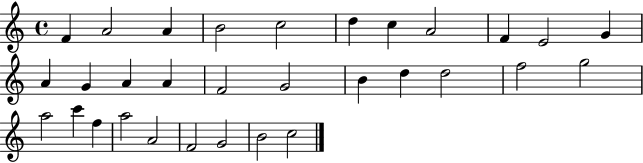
{
  \clef treble
  \time 4/4
  \defaultTimeSignature
  \key c \major
  f'4 a'2 a'4 | b'2 c''2 | d''4 c''4 a'2 | f'4 e'2 g'4 | \break a'4 g'4 a'4 a'4 | f'2 g'2 | b'4 d''4 d''2 | f''2 g''2 | \break a''2 c'''4 f''4 | a''2 a'2 | f'2 g'2 | b'2 c''2 | \break \bar "|."
}